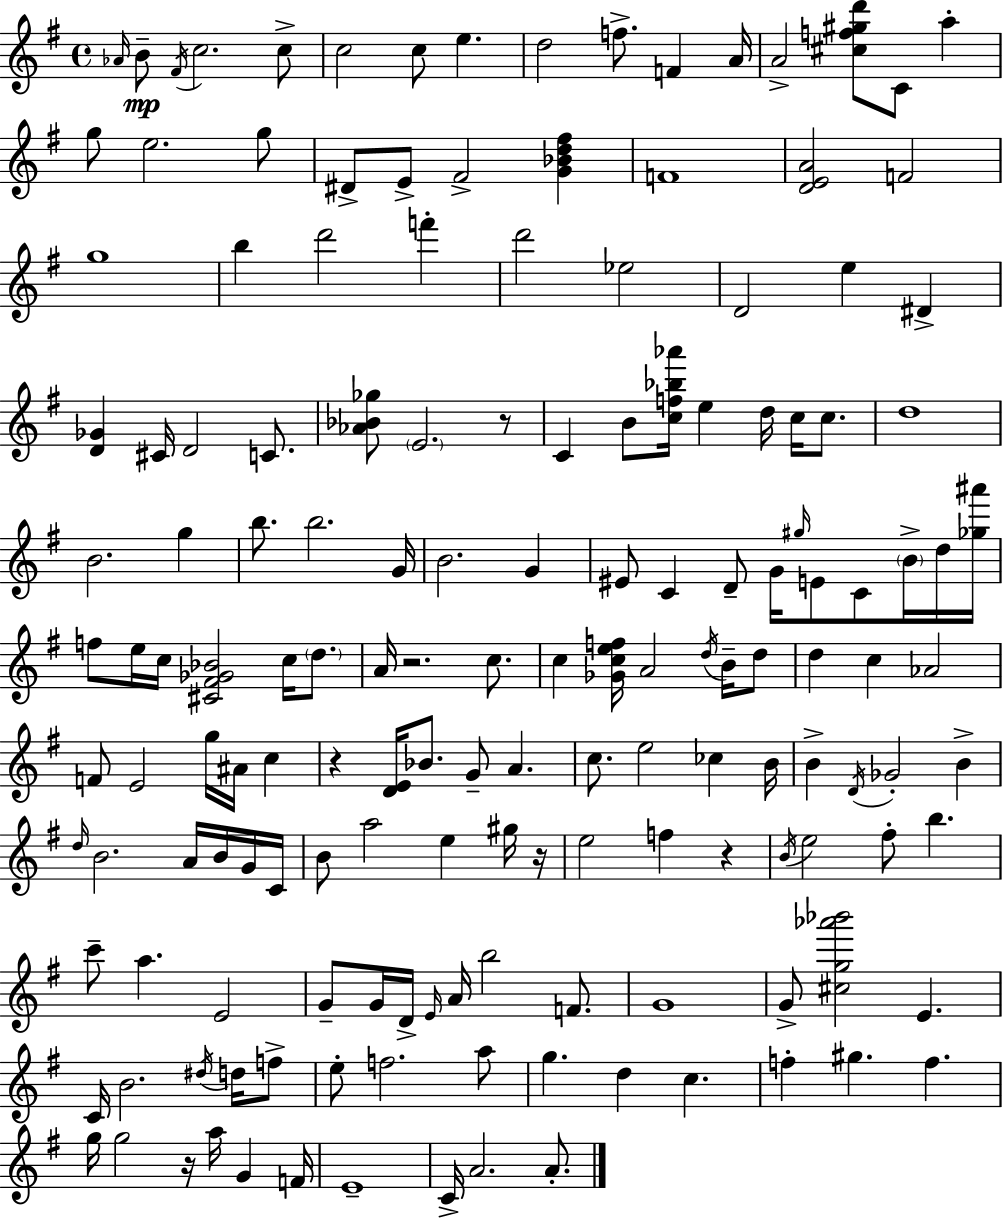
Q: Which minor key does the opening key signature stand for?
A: E minor